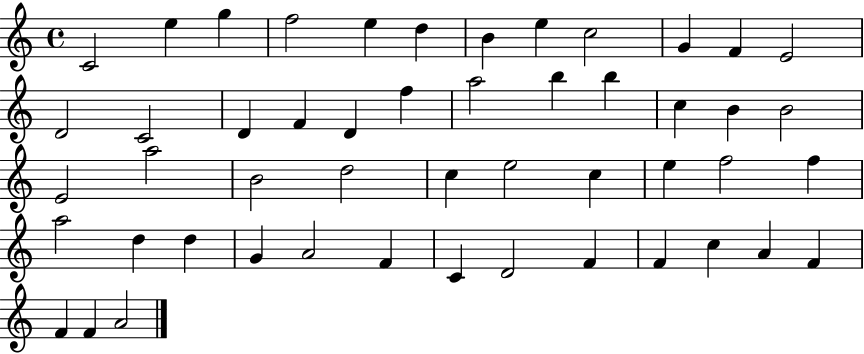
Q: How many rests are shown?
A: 0